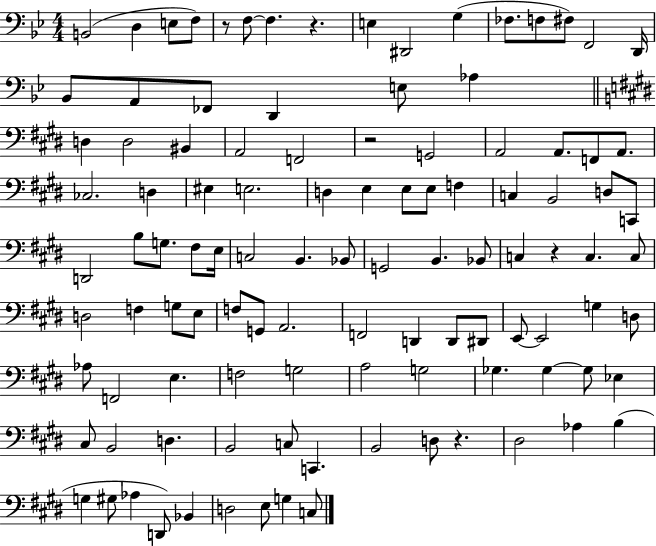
X:1
T:
M:4/4
L:1/8
K:Bb clef=bass
(=B,,4 D,2 =E, F,) | z F,- F,3 z3 | =E,2 ^D,,4 (G,2 | _F,3/2 =F, ^F,) =F,,4 D,,/2 |
B,, A,, _F,, D,,2 =E, _A,2 ||
K:E clef=bass
=D,2 =D,4 ^B,,2 | A,,4 =F,,4 | z4 =G,,4 | A,,4 A,,3/2 =F,, A,,3/2 |
_C,6 =D,2 | ^E,2 =E,6 | =D,2 E,2 E, E, =F,2 | =C,2 B,,4 =D, =C,, |
=D,,4 B, =G,3/2 F, E,/2 | =C,4 B,,3 _B,, | =G,,4 B,,3 _B,, | =C,2 z2 =C,3 =C, |
=D,4 =F,2 =G, E, | =F, =G,, A,,6 | =F,,4 =D,,2 =D,, ^D,, | E,,- E,,4 =G,2 =D, |
_A, =F,,4 E,3 | =F,4 =G,4 | A,4 =G,4 | _G,3 _G,2- _G, _E,2 |
C, B,,4 =D,3 | B,,4 =C, =C,,3 | B,,4 =D, z3 | D,4 _A,2 (B,2 |
=G,2 ^G, _A,2 =D,,) _B,,2 | =D,4 E, =G,2 =C, |]